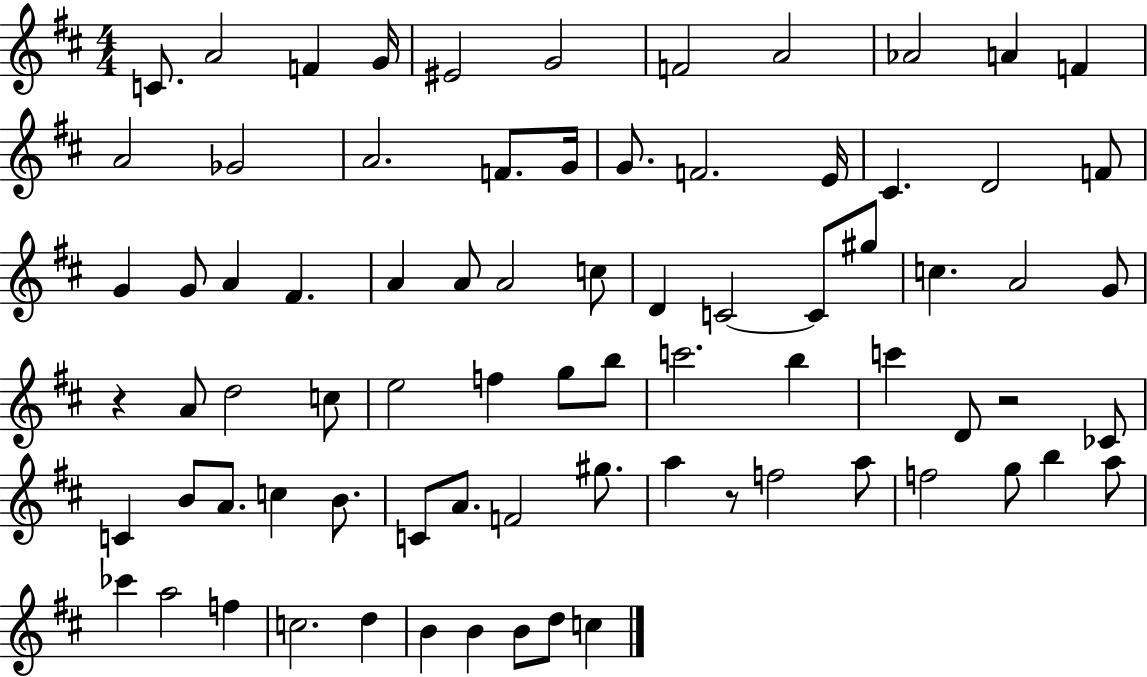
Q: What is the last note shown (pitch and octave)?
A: C5